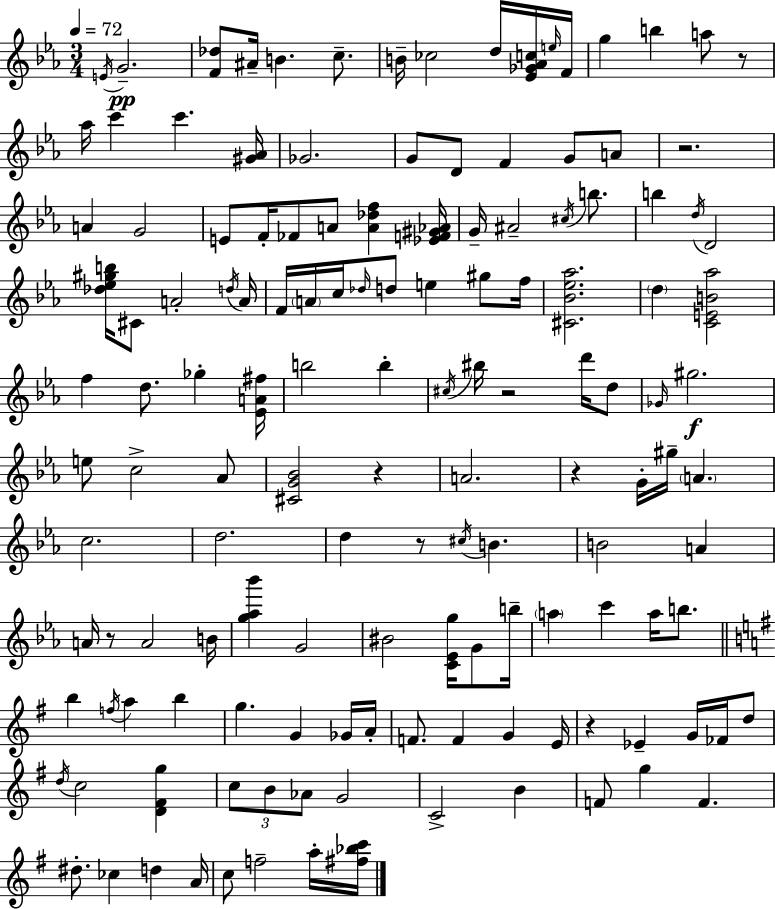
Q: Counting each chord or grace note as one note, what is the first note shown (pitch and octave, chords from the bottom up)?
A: E4